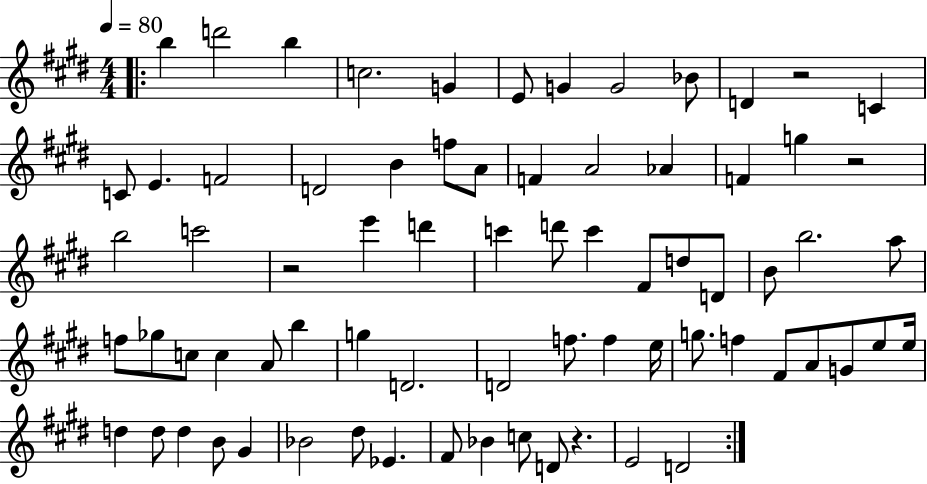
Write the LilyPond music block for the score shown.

{
  \clef treble
  \numericTimeSignature
  \time 4/4
  \key e \major
  \tempo 4 = 80
  \repeat volta 2 { \bar ".|:" b''4 d'''2 b''4 | c''2. g'4 | e'8 g'4 g'2 bes'8 | d'4 r2 c'4 | \break c'8 e'4. f'2 | d'2 b'4 f''8 a'8 | f'4 a'2 aes'4 | f'4 g''4 r2 | \break b''2 c'''2 | r2 e'''4 d'''4 | c'''4 d'''8 c'''4 fis'8 d''8 d'8 | b'8 b''2. a''8 | \break f''8 ges''8 c''8 c''4 a'8 b''4 | g''4 d'2. | d'2 f''8. f''4 e''16 | g''8. f''4 fis'8 a'8 g'8 e''8 e''16 | \break d''4 d''8 d''4 b'8 gis'4 | bes'2 dis''8 ees'4. | fis'8 bes'4 c''8 d'8 r4. | e'2 d'2 | \break }
}